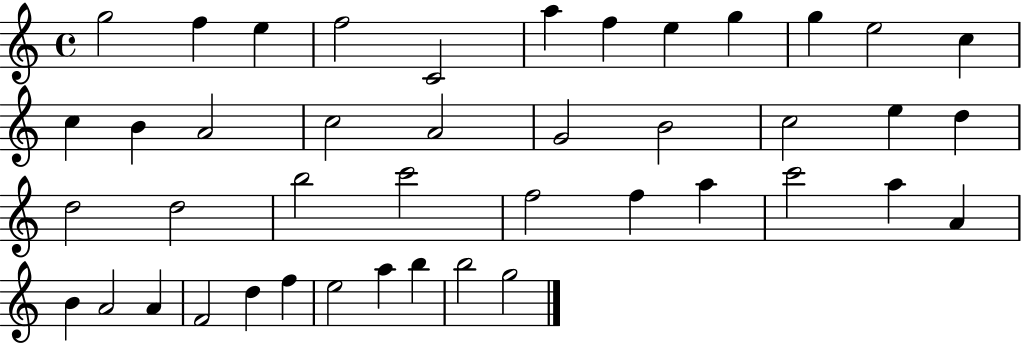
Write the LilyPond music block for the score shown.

{
  \clef treble
  \time 4/4
  \defaultTimeSignature
  \key c \major
  g''2 f''4 e''4 | f''2 c'2 | a''4 f''4 e''4 g''4 | g''4 e''2 c''4 | \break c''4 b'4 a'2 | c''2 a'2 | g'2 b'2 | c''2 e''4 d''4 | \break d''2 d''2 | b''2 c'''2 | f''2 f''4 a''4 | c'''2 a''4 a'4 | \break b'4 a'2 a'4 | f'2 d''4 f''4 | e''2 a''4 b''4 | b''2 g''2 | \break \bar "|."
}